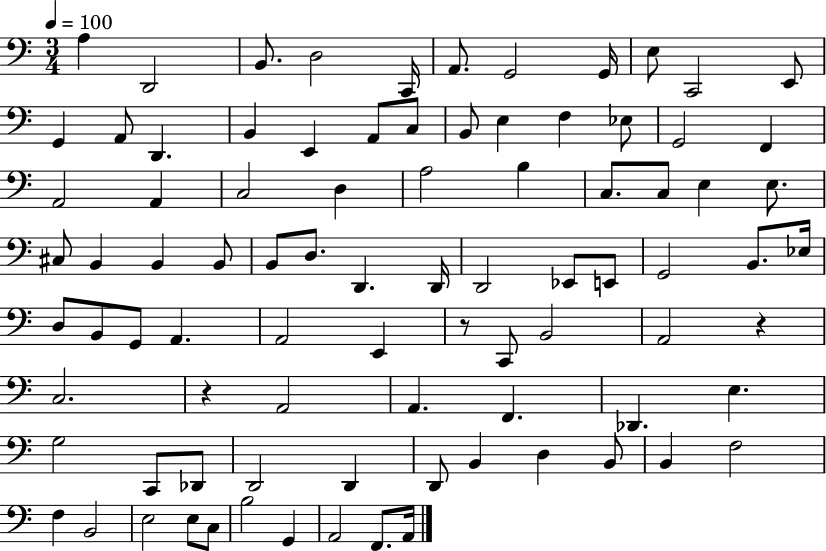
A3/q D2/h B2/e. D3/h C2/s A2/e. G2/h G2/s E3/e C2/h E2/e G2/q A2/e D2/q. B2/q E2/q A2/e C3/e B2/e E3/q F3/q Eb3/e G2/h F2/q A2/h A2/q C3/h D3/q A3/h B3/q C3/e. C3/e E3/q E3/e. C#3/e B2/q B2/q B2/e B2/e D3/e. D2/q. D2/s D2/h Eb2/e E2/e G2/h B2/e. Eb3/s D3/e B2/e G2/e A2/q. A2/h E2/q R/e C2/e B2/h A2/h R/q C3/h. R/q A2/h A2/q. F2/q. Db2/q. E3/q. G3/h C2/e Db2/e D2/h D2/q D2/e B2/q D3/q B2/e B2/q F3/h F3/q B2/h E3/h E3/e C3/e B3/h G2/q A2/h F2/e. A2/s